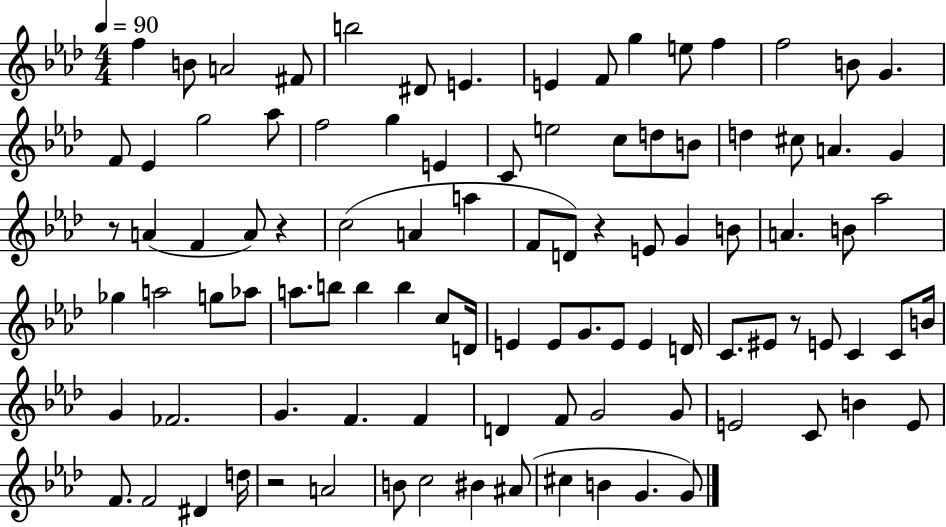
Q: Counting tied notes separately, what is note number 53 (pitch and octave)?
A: B5